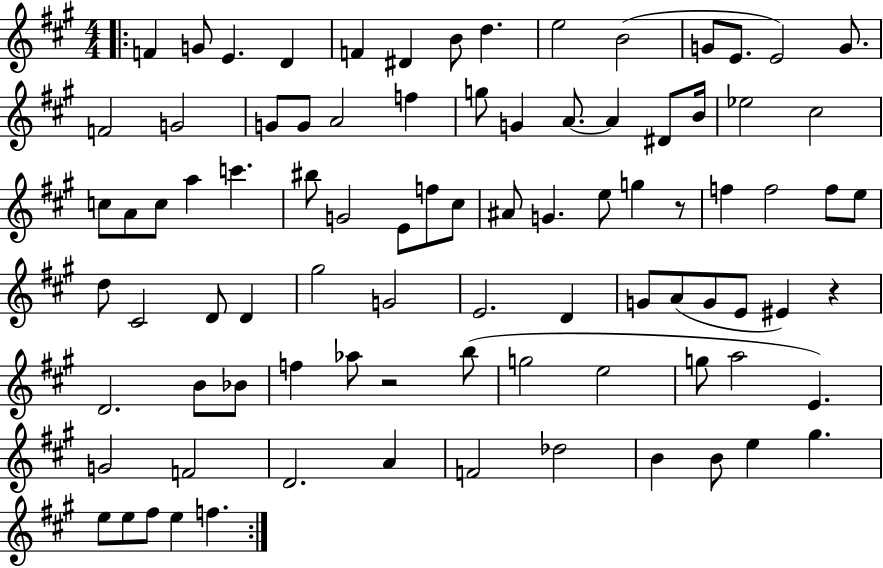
{
  \clef treble
  \numericTimeSignature
  \time 4/4
  \key a \major
  \repeat volta 2 { \bar ".|:" f'4 g'8 e'4. d'4 | f'4 dis'4 b'8 d''4. | e''2 b'2( | g'8 e'8. e'2) g'8. | \break f'2 g'2 | g'8 g'8 a'2 f''4 | g''8 g'4 a'8.~ a'4 dis'8 b'16 | ees''2 cis''2 | \break c''8 a'8 c''8 a''4 c'''4. | bis''8 g'2 e'8 f''8 cis''8 | ais'8 g'4. e''8 g''4 r8 | f''4 f''2 f''8 e''8 | \break d''8 cis'2 d'8 d'4 | gis''2 g'2 | e'2. d'4 | g'8 a'8( g'8 e'8 eis'4) r4 | \break d'2. b'8 bes'8 | f''4 aes''8 r2 b''8( | g''2 e''2 | g''8 a''2 e'4.) | \break g'2 f'2 | d'2. a'4 | f'2 des''2 | b'4 b'8 e''4 gis''4. | \break e''8 e''8 fis''8 e''4 f''4. | }
}